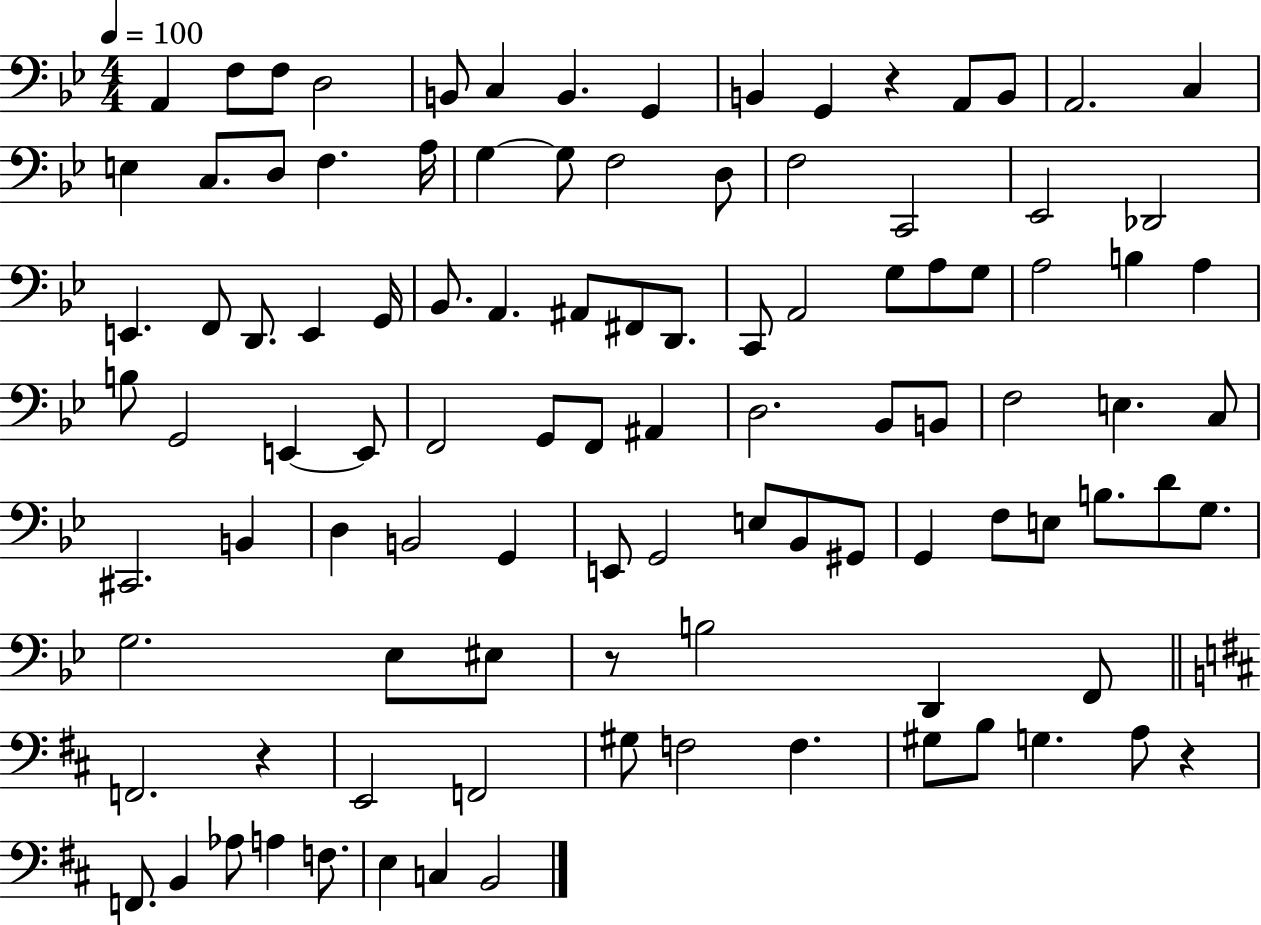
{
  \clef bass
  \numericTimeSignature
  \time 4/4
  \key bes \major
  \tempo 4 = 100
  a,4 f8 f8 d2 | b,8 c4 b,4. g,4 | b,4 g,4 r4 a,8 b,8 | a,2. c4 | \break e4 c8. d8 f4. a16 | g4~ g8 f2 d8 | f2 c,2 | ees,2 des,2 | \break e,4. f,8 d,8. e,4 g,16 | bes,8. a,4. ais,8 fis,8 d,8. | c,8 a,2 g8 a8 g8 | a2 b4 a4 | \break b8 g,2 e,4~ e,8 | f,2 g,8 f,8 ais,4 | d2. bes,8 b,8 | f2 e4. c8 | \break cis,2. b,4 | d4 b,2 g,4 | e,8 g,2 e8 bes,8 gis,8 | g,4 f8 e8 b8. d'8 g8. | \break g2. ees8 eis8 | r8 b2 d,4 f,8 | \bar "||" \break \key d \major f,2. r4 | e,2 f,2 | gis8 f2 f4. | gis8 b8 g4. a8 r4 | \break f,8. b,4 aes8 a4 f8. | e4 c4 b,2 | \bar "|."
}